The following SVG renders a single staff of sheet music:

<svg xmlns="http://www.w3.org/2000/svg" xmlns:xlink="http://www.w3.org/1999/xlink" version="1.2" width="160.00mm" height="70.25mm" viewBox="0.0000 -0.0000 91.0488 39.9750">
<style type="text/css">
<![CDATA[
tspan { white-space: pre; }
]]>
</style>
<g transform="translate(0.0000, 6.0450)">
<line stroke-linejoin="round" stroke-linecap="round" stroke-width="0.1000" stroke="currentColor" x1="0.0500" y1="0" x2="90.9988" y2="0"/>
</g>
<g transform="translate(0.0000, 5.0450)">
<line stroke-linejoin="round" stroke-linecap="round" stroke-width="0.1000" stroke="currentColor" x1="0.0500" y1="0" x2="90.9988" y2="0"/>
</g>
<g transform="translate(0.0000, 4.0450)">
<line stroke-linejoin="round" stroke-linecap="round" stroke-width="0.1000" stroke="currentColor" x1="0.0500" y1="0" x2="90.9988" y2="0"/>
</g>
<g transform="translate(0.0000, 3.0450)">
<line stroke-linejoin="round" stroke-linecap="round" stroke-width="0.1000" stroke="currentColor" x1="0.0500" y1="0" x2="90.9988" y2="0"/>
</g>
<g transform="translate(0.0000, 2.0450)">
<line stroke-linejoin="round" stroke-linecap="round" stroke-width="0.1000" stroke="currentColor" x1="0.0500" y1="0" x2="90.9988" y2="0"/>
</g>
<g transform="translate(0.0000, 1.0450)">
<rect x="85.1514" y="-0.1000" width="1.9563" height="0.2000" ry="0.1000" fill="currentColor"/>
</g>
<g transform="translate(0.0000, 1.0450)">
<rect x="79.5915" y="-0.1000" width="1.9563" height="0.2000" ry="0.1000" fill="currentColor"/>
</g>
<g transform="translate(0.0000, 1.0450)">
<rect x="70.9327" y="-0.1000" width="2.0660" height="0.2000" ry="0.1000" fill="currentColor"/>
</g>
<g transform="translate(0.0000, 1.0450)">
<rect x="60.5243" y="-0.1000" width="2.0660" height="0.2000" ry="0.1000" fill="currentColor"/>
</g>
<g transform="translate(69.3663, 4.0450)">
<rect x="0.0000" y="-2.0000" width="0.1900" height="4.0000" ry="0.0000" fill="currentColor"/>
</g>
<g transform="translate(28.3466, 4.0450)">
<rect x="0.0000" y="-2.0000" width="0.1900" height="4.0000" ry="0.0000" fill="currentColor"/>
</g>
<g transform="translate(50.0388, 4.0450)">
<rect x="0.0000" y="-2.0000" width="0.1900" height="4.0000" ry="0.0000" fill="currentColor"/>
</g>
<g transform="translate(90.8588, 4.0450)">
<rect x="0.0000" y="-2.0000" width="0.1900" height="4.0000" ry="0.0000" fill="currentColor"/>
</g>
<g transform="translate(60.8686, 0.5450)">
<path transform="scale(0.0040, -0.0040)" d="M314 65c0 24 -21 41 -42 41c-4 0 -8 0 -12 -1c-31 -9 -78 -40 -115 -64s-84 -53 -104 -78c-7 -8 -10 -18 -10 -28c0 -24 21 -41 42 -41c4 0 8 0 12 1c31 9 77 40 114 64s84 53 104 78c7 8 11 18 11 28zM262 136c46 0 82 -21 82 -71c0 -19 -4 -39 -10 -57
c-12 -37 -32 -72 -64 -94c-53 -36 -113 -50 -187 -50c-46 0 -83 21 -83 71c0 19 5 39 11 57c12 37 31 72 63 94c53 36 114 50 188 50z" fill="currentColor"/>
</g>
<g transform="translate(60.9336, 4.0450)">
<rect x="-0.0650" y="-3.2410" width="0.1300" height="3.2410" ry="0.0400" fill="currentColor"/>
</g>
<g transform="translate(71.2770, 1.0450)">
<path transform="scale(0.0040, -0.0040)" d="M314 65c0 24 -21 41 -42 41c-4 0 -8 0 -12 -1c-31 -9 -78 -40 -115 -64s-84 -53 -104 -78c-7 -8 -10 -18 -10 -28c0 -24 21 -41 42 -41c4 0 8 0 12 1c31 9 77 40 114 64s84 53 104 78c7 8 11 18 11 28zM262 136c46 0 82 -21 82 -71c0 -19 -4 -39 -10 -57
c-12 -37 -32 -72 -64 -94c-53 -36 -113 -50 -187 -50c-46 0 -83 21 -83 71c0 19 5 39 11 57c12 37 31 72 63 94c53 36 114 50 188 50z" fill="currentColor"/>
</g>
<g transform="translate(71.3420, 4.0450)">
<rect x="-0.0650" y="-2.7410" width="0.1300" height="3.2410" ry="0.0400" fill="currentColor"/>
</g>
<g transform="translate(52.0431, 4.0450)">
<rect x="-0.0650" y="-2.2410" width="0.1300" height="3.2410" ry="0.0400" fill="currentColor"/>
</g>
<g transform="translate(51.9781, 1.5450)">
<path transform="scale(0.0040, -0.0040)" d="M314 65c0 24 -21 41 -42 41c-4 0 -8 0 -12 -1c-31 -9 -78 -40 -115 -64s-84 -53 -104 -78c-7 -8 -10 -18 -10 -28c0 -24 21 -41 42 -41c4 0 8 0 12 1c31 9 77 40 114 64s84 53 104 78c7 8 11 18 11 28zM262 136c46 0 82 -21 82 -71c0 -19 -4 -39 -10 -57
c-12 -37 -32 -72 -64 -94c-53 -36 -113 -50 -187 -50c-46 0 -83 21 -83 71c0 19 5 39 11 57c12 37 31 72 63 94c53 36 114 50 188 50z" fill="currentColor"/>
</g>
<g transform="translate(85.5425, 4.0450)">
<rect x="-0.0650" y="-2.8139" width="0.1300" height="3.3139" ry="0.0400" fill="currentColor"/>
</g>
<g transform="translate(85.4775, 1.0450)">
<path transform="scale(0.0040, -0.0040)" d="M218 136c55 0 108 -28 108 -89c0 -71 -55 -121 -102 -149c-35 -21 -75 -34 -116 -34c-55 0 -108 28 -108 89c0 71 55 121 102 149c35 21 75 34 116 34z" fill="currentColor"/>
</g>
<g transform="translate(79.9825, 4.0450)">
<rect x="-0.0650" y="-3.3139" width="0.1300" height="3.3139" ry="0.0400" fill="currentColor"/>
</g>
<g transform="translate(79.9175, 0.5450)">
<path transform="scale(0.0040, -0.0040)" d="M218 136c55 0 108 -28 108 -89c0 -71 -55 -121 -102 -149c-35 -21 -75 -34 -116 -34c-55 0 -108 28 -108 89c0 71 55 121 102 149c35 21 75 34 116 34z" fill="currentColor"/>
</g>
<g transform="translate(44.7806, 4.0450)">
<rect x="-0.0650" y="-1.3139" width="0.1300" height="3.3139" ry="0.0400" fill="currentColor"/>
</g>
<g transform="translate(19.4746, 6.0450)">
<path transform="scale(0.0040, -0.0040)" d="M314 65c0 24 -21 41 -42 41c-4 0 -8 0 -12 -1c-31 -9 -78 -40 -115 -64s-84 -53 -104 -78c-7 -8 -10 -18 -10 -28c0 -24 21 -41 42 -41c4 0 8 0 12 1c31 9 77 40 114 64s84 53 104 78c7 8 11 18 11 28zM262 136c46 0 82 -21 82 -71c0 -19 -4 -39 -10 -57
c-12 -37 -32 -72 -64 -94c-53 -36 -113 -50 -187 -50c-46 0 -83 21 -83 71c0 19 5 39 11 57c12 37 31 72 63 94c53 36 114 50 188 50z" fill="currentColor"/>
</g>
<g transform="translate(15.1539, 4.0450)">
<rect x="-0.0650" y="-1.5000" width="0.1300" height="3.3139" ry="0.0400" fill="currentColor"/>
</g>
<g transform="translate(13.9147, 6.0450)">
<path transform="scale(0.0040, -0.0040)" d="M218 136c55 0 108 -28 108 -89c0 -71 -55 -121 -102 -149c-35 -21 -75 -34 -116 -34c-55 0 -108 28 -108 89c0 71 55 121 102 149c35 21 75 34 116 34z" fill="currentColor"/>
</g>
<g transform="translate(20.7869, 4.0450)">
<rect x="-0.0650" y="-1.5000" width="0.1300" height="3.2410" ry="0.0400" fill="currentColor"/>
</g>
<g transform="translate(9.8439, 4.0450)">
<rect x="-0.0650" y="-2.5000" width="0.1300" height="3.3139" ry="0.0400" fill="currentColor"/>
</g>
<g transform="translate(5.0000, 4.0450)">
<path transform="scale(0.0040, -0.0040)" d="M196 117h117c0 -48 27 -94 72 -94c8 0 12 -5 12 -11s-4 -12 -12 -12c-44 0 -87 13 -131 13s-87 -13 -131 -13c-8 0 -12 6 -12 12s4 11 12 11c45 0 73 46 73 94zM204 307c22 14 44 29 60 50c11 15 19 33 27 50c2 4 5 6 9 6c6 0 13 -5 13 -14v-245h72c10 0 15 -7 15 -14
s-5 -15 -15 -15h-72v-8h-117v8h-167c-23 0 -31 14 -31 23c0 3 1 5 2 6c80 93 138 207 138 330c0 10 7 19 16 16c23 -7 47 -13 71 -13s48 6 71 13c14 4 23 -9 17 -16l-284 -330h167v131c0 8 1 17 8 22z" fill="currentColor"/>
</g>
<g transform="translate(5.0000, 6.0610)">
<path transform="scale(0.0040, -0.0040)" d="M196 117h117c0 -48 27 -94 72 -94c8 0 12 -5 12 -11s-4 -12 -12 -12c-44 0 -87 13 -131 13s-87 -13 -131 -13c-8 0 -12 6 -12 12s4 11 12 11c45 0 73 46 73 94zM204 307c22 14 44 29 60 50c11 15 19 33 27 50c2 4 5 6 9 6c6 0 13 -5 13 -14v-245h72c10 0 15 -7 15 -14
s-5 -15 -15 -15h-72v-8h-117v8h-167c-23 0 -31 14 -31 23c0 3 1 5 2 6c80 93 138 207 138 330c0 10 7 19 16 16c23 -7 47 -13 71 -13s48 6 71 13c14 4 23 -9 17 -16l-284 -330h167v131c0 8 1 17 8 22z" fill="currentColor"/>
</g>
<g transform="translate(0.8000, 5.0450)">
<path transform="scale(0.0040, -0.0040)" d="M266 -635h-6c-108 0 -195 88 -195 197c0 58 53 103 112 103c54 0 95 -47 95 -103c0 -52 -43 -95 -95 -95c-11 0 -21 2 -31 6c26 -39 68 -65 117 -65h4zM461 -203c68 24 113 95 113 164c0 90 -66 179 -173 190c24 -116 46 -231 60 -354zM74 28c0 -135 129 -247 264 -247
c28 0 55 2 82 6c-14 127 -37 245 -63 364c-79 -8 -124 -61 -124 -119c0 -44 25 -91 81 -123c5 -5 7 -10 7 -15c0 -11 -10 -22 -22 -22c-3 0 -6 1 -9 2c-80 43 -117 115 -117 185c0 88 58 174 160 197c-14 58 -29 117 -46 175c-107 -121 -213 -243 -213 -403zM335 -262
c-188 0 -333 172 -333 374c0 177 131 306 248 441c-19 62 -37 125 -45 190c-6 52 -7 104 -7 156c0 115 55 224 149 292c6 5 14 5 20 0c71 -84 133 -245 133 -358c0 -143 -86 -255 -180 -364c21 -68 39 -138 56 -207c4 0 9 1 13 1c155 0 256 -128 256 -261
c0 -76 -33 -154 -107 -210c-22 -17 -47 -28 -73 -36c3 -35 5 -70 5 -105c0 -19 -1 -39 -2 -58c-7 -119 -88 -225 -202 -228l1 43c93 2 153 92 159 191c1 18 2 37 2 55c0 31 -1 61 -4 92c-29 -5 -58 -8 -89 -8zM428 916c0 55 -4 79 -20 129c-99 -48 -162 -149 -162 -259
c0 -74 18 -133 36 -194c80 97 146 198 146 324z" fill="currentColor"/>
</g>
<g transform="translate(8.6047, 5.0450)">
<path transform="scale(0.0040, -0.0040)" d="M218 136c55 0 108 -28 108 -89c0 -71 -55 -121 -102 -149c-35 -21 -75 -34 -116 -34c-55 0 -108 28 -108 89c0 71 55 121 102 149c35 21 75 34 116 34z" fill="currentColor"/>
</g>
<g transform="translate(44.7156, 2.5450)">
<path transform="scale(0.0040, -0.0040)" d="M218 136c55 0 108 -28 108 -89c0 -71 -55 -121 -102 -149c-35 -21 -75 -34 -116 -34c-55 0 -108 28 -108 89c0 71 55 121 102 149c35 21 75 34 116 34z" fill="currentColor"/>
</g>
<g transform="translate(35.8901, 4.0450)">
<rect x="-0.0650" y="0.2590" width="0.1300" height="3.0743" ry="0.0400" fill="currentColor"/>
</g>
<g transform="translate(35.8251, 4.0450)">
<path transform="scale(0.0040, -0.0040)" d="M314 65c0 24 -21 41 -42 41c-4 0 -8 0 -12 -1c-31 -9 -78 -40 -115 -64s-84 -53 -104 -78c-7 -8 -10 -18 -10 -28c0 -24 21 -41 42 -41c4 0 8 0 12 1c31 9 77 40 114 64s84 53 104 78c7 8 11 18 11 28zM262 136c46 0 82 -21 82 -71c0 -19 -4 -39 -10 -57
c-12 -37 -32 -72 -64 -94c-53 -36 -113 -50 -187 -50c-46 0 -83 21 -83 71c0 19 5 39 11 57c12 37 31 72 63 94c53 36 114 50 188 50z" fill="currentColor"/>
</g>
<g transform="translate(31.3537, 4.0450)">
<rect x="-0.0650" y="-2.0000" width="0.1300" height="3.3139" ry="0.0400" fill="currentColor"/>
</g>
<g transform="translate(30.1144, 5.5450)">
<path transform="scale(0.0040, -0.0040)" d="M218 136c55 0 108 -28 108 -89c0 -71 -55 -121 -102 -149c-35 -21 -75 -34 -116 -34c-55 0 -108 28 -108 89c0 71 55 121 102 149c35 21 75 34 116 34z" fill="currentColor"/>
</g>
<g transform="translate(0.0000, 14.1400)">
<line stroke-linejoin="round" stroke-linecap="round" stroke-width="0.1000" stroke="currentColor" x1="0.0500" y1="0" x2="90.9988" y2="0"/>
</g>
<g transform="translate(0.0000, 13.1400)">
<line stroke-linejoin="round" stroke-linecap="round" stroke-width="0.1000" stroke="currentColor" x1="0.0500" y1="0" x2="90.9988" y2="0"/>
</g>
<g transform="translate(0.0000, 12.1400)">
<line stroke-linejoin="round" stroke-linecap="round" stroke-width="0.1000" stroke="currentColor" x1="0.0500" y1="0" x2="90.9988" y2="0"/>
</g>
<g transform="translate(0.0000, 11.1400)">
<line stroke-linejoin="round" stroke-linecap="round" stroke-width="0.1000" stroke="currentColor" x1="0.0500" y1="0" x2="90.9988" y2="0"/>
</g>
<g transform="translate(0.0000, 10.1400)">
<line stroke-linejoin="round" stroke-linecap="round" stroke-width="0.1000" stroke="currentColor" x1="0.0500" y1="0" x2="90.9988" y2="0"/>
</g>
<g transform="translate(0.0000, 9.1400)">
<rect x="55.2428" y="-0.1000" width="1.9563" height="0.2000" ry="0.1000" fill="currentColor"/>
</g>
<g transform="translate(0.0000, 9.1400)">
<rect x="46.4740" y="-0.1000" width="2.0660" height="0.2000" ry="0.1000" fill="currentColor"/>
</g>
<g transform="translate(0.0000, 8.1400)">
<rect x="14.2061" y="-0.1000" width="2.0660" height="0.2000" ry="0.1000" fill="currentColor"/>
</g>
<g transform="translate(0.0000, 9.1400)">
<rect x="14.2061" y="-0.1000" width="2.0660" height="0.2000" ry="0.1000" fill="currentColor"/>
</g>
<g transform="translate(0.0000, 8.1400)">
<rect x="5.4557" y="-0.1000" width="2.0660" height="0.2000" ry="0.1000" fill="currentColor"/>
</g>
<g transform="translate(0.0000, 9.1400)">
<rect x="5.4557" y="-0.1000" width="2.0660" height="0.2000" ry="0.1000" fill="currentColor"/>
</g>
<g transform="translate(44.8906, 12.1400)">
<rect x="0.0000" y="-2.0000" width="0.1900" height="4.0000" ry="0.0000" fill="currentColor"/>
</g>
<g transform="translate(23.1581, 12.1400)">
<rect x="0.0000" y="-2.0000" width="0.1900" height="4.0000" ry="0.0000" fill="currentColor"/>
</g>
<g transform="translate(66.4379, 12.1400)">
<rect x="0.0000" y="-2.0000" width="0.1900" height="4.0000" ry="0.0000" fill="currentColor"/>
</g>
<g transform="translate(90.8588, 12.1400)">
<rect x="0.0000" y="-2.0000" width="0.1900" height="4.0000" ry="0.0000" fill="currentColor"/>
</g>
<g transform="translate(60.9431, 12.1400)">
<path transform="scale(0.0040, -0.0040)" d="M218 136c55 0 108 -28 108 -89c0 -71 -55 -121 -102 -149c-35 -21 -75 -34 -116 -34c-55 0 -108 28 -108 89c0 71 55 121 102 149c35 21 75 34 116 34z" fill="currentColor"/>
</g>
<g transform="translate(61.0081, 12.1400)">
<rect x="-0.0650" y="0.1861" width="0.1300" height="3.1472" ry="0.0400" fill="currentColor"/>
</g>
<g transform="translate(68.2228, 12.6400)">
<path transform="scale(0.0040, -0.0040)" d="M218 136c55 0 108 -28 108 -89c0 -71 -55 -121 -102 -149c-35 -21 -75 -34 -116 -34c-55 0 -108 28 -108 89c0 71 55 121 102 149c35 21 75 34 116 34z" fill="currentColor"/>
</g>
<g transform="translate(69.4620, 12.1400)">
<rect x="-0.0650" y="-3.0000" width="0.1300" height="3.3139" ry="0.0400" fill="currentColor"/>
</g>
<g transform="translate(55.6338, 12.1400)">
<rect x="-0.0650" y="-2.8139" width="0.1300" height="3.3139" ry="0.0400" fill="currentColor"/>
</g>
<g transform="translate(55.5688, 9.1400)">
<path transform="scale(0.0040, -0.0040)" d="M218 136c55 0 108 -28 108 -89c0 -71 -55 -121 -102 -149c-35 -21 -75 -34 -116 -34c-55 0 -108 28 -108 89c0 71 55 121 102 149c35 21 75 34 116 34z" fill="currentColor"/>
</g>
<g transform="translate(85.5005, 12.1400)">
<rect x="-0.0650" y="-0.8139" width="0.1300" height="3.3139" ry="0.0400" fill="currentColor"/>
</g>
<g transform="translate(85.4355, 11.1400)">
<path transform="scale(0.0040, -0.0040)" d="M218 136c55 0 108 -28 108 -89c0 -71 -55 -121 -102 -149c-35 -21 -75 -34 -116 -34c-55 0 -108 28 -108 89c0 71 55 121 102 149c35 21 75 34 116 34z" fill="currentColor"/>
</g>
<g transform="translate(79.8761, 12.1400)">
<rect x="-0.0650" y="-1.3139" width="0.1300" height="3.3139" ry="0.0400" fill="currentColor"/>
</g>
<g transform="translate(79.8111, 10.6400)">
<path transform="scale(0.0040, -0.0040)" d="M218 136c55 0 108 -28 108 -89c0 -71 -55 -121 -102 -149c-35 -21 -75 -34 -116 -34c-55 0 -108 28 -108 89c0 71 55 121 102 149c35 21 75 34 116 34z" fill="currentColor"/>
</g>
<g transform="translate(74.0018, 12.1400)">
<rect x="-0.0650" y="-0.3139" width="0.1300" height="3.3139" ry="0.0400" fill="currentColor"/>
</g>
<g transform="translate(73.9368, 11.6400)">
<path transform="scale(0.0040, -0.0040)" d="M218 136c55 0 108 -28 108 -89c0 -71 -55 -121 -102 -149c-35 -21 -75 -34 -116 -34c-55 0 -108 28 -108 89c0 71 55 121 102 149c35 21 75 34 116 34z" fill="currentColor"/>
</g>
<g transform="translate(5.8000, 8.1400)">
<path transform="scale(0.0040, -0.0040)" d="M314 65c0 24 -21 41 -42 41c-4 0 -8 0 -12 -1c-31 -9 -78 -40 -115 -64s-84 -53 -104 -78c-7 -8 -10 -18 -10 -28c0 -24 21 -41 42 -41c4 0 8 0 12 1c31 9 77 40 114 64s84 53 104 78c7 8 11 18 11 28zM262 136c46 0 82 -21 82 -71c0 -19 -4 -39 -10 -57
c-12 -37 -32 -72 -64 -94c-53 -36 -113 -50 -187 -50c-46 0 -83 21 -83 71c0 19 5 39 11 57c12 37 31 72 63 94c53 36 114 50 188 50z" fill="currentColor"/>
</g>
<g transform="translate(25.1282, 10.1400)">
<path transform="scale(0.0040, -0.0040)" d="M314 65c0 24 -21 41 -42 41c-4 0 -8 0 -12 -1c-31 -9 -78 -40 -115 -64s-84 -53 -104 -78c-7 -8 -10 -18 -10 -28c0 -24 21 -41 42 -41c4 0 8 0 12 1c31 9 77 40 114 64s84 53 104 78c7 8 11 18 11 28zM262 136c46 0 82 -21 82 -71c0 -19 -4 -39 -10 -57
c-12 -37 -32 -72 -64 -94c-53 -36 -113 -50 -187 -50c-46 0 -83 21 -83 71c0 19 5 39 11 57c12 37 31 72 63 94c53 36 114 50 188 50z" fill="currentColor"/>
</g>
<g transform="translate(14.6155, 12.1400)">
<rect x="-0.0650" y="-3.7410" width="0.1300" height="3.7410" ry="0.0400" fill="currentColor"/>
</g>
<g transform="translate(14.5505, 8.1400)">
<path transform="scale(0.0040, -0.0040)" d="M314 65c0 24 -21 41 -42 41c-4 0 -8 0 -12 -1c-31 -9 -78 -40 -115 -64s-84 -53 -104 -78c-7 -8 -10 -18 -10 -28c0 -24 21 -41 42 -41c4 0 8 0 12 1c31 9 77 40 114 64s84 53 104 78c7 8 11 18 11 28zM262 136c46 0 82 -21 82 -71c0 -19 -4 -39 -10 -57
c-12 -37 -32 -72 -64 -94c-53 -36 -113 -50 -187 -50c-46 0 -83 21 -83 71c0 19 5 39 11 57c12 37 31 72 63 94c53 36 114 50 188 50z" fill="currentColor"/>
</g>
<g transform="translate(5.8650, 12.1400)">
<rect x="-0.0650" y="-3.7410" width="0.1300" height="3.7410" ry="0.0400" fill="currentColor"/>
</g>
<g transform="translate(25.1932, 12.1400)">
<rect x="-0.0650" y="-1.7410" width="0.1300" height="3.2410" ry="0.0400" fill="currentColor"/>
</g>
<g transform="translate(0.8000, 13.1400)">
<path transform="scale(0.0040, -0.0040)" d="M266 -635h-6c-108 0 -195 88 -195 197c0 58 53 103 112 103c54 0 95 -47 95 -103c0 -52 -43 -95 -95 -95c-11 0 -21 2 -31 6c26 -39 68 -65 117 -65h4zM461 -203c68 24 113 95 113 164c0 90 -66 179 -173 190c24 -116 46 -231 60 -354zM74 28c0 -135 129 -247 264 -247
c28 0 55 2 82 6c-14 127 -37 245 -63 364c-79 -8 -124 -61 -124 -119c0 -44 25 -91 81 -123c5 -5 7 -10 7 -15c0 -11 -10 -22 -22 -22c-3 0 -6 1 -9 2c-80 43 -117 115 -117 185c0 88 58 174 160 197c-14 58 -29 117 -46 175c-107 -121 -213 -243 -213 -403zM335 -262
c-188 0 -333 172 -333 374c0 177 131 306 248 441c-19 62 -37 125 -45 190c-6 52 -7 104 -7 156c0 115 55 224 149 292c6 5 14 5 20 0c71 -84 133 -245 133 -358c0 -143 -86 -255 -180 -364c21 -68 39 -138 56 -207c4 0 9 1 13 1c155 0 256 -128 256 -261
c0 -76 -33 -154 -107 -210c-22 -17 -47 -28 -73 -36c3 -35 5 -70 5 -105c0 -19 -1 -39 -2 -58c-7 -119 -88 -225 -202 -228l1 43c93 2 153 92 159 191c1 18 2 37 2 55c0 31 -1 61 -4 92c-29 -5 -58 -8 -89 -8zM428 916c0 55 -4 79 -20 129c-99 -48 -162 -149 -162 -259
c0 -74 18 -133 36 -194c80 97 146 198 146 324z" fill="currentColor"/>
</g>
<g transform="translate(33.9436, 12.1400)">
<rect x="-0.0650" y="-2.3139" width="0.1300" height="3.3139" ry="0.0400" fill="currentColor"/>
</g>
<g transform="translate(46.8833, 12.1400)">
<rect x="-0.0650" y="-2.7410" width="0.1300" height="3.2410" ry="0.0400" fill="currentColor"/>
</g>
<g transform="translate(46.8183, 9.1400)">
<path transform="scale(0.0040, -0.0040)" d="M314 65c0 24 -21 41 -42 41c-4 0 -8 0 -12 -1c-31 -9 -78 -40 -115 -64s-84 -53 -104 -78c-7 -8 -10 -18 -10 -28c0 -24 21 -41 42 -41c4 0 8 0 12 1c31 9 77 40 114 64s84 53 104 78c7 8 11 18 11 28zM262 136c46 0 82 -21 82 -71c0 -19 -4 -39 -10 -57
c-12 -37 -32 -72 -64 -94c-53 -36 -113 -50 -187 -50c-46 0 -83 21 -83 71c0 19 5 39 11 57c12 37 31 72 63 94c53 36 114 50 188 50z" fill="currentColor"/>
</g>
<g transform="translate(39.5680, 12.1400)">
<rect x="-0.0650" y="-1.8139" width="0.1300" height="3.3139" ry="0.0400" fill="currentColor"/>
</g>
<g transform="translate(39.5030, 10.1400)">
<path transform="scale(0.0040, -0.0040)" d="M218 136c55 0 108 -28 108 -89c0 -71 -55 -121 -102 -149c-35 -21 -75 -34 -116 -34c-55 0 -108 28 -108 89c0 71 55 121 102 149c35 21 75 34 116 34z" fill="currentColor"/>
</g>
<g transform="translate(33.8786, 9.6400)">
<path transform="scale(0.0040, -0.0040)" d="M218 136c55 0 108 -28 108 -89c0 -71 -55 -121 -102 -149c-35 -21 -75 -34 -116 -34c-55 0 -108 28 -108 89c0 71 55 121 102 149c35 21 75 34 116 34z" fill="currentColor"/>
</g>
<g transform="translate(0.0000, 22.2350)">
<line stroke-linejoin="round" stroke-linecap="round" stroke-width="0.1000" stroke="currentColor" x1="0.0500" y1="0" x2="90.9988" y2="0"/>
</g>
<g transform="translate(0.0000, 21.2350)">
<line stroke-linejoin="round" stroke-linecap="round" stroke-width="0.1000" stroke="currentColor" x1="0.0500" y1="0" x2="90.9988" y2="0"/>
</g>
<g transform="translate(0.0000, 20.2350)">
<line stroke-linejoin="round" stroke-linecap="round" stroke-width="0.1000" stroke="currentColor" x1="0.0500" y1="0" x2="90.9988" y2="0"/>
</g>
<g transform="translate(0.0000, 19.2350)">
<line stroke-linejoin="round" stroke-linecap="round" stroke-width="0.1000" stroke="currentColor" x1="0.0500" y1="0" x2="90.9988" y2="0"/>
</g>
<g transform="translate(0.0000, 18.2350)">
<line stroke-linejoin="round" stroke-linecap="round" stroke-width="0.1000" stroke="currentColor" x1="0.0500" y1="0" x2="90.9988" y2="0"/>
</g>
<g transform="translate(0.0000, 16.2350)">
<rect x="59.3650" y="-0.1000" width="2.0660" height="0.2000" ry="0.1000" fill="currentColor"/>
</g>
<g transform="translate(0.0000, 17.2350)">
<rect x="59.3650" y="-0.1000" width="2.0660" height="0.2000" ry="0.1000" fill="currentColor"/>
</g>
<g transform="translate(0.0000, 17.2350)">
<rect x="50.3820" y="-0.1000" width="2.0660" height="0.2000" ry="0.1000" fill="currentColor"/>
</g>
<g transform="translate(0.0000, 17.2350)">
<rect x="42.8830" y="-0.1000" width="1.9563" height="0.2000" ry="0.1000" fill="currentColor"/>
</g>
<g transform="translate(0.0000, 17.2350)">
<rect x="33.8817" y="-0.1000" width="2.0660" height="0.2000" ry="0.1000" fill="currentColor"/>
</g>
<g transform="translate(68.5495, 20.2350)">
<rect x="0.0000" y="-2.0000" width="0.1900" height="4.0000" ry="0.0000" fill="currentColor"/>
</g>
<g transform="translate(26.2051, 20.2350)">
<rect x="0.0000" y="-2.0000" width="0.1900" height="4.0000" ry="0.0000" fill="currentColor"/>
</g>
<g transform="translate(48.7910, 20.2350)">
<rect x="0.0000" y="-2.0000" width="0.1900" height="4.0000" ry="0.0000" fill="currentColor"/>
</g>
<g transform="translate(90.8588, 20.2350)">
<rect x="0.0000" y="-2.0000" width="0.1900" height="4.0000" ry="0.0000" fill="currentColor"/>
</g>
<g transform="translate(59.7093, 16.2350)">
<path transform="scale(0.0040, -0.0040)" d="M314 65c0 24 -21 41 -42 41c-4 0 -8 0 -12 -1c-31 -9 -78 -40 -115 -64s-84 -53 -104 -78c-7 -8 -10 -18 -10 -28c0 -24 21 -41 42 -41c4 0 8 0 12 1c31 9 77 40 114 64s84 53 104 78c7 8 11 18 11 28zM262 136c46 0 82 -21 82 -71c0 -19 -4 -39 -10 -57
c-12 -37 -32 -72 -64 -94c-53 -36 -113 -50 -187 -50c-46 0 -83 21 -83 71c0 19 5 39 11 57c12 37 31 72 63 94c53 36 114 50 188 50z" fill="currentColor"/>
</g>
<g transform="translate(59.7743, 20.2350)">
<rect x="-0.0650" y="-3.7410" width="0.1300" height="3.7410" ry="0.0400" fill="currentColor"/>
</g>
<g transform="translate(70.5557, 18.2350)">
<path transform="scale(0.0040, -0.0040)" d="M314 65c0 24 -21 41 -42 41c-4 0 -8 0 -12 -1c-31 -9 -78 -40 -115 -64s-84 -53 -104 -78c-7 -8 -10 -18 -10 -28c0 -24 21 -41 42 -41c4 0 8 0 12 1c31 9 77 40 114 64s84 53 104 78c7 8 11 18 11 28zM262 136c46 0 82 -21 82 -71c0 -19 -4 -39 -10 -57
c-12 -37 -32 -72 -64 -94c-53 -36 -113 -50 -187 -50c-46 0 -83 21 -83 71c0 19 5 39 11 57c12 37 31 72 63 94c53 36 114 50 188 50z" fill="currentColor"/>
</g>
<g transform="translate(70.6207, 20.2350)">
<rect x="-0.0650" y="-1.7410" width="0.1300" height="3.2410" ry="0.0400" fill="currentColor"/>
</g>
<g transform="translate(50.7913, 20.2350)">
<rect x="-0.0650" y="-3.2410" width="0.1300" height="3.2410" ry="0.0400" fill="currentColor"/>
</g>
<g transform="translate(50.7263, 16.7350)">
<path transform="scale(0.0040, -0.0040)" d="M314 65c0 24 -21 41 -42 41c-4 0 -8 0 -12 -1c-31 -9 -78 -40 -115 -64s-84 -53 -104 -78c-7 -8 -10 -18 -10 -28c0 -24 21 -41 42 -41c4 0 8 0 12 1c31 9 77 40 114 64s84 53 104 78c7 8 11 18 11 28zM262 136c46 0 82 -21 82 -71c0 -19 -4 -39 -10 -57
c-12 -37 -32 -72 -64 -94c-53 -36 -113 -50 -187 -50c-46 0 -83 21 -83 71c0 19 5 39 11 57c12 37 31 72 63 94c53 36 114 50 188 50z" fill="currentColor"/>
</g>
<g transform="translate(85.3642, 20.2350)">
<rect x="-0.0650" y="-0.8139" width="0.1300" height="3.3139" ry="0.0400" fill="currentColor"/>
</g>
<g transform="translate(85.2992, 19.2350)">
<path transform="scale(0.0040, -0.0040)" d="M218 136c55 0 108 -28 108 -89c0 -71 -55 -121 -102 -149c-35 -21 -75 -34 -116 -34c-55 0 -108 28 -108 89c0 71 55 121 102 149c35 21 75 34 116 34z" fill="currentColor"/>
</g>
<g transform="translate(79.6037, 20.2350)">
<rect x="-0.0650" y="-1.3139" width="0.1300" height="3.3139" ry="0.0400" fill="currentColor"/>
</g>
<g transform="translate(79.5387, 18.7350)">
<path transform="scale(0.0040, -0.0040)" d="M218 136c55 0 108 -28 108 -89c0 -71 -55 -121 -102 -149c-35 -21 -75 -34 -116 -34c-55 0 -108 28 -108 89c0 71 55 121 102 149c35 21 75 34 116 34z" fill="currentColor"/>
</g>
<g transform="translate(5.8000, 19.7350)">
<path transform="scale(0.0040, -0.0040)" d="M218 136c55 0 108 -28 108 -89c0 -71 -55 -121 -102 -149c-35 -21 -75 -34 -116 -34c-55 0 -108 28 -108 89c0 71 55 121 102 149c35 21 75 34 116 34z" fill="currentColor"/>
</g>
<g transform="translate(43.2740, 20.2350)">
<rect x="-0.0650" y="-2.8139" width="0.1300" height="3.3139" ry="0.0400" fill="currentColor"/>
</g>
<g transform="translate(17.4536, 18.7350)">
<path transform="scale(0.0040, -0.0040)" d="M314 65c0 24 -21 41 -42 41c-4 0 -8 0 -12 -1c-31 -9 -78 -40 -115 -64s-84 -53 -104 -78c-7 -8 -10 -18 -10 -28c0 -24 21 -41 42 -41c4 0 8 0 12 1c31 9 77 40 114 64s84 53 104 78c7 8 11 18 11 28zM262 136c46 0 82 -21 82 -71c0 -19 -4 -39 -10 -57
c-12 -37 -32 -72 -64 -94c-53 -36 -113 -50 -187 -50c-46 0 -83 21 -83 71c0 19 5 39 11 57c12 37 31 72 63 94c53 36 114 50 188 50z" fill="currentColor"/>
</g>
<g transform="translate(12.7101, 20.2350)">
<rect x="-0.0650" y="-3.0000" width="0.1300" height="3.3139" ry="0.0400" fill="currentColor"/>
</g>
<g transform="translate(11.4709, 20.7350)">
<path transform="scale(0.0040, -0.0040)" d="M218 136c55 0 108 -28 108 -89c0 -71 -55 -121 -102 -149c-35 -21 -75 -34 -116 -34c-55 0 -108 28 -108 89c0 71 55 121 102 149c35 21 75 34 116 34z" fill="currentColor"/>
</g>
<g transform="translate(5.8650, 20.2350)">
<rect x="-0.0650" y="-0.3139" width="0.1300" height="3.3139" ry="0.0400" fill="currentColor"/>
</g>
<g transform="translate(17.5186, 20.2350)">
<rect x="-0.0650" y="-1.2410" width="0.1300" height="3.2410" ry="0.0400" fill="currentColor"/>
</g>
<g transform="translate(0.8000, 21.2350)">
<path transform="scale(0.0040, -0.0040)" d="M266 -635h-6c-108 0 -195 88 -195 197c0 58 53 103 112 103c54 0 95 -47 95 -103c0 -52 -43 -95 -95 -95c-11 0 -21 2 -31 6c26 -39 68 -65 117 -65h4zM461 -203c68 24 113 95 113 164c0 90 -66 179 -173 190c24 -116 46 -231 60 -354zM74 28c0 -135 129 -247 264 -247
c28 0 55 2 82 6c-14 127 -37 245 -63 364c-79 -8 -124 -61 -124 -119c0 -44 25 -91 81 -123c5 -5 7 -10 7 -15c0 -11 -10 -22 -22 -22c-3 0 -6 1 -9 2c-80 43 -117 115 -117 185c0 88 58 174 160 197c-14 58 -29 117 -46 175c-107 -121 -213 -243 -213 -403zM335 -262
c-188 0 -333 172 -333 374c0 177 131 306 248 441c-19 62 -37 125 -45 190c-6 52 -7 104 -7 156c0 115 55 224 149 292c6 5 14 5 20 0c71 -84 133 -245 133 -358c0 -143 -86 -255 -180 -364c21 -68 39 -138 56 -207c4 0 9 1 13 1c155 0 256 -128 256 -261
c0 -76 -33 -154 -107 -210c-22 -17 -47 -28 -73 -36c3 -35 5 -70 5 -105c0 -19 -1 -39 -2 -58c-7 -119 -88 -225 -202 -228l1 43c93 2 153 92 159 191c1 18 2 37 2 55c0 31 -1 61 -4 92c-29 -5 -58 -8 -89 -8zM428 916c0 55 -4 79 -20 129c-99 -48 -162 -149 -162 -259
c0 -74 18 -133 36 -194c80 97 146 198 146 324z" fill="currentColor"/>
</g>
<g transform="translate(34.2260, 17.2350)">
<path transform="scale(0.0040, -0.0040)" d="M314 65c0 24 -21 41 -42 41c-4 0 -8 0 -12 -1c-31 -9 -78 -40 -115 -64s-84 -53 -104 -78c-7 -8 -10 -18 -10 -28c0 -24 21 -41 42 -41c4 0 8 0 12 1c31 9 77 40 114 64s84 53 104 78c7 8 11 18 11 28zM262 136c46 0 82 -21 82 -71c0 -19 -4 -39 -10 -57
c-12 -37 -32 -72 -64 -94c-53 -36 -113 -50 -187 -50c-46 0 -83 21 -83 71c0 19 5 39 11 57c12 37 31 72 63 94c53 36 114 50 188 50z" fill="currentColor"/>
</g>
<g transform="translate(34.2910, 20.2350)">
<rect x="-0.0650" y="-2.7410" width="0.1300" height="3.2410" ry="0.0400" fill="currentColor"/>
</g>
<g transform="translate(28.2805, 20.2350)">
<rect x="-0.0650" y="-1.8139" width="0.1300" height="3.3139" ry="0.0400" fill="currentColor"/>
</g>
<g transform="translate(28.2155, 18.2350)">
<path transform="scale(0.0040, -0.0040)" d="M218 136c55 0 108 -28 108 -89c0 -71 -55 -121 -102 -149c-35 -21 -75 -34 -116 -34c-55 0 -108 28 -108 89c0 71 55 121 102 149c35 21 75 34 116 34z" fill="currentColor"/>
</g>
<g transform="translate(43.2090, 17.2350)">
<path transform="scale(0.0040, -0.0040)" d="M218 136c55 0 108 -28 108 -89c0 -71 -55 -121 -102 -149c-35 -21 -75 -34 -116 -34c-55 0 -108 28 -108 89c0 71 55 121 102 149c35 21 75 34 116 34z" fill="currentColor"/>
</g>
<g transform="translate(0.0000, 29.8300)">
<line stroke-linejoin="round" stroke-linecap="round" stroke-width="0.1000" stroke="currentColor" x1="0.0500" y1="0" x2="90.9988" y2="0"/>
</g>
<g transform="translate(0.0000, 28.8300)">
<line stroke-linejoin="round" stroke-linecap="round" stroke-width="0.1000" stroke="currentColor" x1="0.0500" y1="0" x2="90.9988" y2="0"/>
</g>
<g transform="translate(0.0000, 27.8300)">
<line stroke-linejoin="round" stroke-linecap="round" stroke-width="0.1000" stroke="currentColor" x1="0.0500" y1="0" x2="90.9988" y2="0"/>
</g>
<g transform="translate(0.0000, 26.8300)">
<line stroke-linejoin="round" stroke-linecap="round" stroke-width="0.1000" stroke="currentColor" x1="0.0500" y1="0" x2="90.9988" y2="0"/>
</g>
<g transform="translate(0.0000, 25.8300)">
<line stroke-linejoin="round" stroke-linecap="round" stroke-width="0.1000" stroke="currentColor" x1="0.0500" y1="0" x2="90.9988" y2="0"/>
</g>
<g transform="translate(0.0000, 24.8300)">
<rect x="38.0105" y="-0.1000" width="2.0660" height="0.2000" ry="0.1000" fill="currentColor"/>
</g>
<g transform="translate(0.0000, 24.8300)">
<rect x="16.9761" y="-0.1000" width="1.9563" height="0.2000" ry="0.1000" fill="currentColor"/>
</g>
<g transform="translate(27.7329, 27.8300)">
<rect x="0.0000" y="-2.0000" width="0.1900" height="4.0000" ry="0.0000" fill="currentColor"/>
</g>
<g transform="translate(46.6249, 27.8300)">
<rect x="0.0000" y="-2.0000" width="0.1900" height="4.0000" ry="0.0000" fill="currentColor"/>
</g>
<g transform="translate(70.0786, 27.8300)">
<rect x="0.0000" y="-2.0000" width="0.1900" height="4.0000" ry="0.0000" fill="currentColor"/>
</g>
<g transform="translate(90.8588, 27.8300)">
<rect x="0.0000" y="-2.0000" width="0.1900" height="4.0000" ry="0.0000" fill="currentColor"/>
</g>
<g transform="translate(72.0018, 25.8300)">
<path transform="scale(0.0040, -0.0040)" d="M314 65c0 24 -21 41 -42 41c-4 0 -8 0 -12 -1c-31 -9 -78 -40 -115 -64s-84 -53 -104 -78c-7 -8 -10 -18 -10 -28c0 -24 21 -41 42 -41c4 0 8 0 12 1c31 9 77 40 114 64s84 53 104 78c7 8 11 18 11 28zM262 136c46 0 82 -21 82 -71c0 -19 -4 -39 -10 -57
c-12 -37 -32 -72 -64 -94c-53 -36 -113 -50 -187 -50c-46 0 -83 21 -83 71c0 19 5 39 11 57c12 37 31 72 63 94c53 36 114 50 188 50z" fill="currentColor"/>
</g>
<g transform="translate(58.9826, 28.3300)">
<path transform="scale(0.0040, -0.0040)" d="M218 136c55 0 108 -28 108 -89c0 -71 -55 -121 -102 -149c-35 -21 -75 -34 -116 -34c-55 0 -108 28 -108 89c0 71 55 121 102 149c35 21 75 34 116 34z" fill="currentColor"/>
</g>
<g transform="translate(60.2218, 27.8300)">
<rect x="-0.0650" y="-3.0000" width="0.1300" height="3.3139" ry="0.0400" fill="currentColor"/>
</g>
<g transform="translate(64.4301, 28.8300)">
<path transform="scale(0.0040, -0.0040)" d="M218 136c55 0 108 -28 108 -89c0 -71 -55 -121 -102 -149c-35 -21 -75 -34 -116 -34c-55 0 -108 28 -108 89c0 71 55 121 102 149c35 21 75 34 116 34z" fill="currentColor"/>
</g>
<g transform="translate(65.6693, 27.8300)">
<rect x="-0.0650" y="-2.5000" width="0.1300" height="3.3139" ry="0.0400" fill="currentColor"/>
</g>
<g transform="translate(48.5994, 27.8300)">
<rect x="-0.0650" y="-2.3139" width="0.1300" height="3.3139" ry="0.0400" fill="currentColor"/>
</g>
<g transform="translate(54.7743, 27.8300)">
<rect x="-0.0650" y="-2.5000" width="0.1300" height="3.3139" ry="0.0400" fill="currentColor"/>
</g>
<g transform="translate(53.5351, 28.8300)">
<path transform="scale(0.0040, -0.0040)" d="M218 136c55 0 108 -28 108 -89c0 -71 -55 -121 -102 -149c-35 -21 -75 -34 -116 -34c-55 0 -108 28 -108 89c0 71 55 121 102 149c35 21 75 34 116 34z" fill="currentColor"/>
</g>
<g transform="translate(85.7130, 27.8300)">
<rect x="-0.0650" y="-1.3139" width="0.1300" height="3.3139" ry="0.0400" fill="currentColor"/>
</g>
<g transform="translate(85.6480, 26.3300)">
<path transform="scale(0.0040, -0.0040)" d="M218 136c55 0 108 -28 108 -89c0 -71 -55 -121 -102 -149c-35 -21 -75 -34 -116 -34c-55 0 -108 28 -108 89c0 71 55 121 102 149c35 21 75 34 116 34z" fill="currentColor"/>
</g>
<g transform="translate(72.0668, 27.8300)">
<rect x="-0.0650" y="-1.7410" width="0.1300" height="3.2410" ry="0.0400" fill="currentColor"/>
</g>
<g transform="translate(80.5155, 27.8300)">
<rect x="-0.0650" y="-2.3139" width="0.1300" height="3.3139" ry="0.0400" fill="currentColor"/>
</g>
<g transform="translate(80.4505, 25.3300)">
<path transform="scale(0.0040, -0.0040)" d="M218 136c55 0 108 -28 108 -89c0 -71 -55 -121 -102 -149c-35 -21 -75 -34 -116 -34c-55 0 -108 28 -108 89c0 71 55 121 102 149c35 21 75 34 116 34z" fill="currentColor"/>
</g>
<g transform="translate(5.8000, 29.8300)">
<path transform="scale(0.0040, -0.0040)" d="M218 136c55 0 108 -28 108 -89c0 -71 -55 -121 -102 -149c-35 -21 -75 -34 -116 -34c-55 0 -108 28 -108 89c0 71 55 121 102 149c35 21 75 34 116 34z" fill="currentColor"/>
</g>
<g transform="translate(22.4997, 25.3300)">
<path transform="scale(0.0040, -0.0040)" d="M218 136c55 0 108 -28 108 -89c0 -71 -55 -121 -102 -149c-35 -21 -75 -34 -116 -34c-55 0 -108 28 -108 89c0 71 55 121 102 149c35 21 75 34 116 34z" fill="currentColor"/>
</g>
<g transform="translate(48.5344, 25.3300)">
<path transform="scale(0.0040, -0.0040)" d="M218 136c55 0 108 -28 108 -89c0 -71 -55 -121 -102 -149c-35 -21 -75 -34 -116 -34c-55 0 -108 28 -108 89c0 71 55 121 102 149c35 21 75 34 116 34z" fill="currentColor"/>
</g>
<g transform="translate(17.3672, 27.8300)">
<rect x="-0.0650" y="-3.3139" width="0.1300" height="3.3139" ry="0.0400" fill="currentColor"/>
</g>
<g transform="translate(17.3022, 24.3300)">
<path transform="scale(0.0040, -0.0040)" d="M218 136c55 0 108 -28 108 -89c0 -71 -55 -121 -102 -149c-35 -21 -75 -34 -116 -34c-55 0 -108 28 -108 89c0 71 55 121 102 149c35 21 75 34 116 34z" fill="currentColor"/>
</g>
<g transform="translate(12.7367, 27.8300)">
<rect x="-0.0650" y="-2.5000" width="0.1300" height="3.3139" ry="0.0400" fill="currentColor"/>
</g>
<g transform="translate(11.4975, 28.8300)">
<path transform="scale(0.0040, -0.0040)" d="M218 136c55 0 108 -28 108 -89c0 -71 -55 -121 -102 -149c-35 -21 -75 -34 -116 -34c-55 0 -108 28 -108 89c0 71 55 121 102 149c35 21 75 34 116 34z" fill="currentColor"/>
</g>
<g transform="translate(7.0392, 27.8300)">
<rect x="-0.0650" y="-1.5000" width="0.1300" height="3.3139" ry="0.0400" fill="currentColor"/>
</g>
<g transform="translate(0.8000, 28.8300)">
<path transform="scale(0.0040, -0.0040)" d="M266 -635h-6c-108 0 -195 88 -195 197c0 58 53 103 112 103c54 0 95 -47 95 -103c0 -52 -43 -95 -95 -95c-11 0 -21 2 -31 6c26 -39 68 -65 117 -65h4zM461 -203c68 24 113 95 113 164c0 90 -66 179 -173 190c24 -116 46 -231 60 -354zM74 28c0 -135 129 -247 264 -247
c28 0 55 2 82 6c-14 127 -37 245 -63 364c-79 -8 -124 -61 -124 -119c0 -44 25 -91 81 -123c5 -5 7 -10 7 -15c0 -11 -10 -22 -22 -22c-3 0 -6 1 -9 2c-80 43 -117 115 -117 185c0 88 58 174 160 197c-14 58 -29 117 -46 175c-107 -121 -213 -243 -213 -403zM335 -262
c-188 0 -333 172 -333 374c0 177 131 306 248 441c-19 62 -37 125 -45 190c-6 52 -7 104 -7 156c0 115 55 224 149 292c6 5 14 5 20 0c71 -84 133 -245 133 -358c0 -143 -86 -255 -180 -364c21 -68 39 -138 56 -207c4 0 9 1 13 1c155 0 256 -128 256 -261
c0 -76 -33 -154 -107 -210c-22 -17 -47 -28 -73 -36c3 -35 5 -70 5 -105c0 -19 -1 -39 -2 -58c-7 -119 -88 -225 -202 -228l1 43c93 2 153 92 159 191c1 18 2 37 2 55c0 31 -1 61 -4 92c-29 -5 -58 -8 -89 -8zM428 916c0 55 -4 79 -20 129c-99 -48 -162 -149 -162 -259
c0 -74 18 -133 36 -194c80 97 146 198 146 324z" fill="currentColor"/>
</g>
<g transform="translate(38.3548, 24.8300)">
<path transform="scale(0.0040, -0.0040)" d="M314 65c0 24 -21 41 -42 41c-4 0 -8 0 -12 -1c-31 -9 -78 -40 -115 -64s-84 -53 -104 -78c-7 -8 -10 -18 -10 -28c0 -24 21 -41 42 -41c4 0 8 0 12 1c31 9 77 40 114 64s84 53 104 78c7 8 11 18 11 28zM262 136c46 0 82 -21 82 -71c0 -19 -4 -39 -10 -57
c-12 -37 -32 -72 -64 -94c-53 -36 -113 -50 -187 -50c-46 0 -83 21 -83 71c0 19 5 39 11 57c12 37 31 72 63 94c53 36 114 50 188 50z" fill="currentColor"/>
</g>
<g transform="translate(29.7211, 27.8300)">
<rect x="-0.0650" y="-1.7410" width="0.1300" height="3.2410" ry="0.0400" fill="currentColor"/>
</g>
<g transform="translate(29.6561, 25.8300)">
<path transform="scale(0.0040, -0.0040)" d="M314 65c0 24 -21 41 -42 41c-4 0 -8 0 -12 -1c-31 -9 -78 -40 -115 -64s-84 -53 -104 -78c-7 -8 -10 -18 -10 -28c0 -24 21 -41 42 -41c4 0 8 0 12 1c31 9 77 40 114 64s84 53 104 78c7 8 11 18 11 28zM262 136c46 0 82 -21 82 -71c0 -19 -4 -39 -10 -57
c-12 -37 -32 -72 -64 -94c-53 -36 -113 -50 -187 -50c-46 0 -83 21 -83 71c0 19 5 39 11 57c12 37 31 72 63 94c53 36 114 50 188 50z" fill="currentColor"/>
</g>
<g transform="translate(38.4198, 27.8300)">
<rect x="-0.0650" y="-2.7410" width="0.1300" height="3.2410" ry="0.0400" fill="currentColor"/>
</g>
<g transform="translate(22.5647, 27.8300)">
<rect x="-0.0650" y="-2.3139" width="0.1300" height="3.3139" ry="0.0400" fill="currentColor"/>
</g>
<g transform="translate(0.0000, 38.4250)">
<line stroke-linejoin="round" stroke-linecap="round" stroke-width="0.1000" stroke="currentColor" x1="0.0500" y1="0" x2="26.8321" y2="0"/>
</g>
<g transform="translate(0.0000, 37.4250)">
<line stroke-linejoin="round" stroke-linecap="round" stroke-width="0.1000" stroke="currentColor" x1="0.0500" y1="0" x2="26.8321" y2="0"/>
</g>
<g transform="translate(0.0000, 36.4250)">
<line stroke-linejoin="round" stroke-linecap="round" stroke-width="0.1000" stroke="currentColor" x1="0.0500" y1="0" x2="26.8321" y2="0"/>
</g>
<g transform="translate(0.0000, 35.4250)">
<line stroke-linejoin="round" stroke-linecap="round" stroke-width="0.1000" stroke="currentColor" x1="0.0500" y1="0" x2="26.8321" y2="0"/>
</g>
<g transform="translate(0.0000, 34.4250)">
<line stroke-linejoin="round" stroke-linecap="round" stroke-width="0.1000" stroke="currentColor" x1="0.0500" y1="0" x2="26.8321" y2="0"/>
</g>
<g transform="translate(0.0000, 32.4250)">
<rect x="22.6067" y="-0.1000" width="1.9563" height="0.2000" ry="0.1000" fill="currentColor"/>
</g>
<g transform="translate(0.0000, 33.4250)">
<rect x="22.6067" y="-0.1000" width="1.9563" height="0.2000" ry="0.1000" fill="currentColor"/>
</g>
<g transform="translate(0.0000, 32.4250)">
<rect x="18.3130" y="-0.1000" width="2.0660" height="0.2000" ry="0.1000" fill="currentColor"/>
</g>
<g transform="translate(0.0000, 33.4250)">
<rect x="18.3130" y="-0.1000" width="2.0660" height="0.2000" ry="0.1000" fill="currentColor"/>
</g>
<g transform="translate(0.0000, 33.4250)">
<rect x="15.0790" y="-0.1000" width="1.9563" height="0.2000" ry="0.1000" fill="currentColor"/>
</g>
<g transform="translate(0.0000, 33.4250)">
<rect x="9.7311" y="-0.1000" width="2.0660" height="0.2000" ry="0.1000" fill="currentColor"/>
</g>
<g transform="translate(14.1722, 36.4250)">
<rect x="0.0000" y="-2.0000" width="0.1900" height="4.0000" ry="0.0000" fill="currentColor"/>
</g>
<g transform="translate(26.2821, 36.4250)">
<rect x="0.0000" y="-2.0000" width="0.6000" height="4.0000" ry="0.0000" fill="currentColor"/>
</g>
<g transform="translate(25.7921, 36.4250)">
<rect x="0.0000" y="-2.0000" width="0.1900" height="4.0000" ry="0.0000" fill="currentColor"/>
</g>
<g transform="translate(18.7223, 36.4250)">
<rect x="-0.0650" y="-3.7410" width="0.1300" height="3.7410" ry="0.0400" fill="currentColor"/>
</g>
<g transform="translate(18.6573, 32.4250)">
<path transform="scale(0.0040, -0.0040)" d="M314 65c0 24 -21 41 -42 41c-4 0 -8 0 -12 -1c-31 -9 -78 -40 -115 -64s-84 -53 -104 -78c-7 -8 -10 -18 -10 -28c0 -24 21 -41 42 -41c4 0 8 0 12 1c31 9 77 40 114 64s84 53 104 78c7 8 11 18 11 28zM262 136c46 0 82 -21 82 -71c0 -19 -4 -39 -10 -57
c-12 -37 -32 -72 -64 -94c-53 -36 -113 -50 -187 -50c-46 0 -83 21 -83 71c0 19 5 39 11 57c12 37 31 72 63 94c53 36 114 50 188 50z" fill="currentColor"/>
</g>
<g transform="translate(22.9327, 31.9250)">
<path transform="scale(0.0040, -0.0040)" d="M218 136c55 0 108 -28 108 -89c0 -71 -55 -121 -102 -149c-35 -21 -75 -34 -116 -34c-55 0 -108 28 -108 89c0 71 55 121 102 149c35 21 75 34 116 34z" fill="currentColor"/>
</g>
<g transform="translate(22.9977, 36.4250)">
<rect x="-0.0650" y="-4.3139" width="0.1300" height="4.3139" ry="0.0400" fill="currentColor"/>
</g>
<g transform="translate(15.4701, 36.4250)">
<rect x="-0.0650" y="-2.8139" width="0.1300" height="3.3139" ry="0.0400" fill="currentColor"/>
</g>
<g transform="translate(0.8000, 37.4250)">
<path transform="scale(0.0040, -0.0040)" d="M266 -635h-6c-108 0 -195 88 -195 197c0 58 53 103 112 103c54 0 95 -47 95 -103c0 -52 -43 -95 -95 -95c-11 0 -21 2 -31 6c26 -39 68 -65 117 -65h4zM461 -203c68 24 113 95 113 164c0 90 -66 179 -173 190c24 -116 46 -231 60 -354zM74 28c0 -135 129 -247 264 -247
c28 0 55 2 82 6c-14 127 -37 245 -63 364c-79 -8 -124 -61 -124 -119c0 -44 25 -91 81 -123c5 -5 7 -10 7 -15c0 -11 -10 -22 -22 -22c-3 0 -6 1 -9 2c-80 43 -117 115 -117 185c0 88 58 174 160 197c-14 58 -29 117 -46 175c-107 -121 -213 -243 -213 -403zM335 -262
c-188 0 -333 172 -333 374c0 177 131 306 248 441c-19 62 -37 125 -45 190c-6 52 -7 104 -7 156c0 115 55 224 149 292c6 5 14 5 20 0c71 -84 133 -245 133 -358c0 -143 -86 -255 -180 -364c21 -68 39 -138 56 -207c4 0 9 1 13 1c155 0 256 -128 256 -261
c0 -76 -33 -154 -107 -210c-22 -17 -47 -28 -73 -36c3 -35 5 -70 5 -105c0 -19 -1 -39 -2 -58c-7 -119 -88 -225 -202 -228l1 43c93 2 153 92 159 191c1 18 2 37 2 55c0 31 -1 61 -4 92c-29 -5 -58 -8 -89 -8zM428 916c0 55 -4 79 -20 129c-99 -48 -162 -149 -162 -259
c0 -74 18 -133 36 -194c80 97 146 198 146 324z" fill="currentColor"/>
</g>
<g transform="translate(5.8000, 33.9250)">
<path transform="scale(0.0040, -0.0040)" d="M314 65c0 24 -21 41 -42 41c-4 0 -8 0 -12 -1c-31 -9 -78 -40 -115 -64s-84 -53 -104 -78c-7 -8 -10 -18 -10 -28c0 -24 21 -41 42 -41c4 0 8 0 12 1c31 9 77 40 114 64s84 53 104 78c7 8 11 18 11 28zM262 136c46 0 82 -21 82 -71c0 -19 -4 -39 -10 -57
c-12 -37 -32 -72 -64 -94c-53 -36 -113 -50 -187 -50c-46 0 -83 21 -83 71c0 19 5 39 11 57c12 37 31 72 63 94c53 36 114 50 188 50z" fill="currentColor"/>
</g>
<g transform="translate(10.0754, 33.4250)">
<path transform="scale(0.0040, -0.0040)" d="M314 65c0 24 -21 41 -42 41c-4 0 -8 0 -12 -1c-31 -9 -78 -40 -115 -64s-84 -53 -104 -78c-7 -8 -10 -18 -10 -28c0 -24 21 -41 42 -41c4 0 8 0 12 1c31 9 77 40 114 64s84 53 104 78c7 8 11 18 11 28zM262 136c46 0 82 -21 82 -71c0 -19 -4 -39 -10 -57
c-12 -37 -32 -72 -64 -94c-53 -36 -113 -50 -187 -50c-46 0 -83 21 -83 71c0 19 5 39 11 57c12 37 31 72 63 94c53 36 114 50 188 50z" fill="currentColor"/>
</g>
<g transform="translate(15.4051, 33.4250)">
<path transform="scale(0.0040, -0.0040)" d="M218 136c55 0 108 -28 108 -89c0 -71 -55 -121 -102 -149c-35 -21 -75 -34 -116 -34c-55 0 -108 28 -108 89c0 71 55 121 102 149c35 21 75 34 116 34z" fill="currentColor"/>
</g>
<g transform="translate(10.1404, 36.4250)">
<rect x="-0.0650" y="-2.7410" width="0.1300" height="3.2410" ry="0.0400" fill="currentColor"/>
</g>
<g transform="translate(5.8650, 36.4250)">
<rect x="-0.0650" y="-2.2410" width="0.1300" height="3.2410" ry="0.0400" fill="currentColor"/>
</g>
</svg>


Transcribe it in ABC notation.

X:1
T:
M:4/4
L:1/8
K:C
G2 E2 E4 | F2 B4 e2 | g4 b4 | a4 b2 a2 |
c'4 c'4 | f4 g2 f2 | a4 a2 B2 | A2 c2 e2 d2 |
c2 A2 e4 | f2 a4 a2 | b4 c'4 | f4 e2 d2 |
E2 G2 b2 g2 | f4 a4 | g2 G2 A2 G2 | f4 g2 e2 |
g4 a4 | a2 c'4 d'2 |]